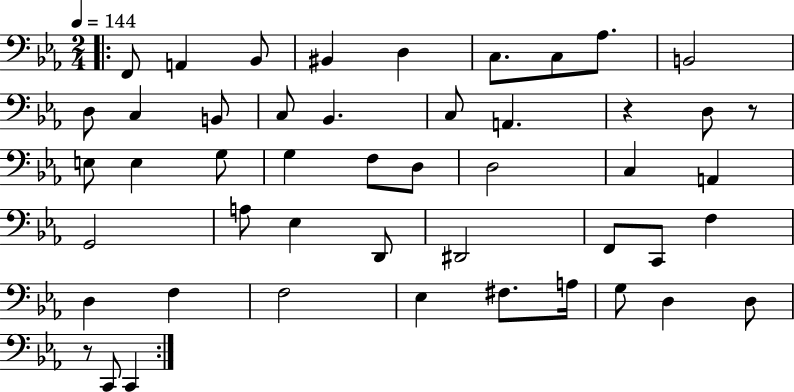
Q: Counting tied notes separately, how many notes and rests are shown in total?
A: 48